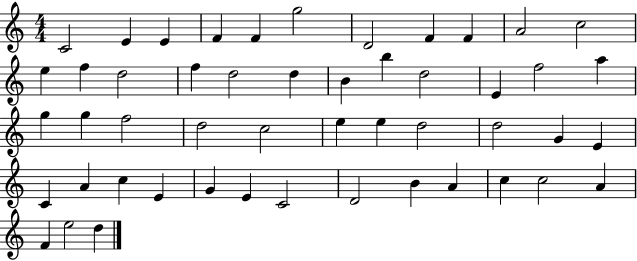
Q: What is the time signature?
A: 4/4